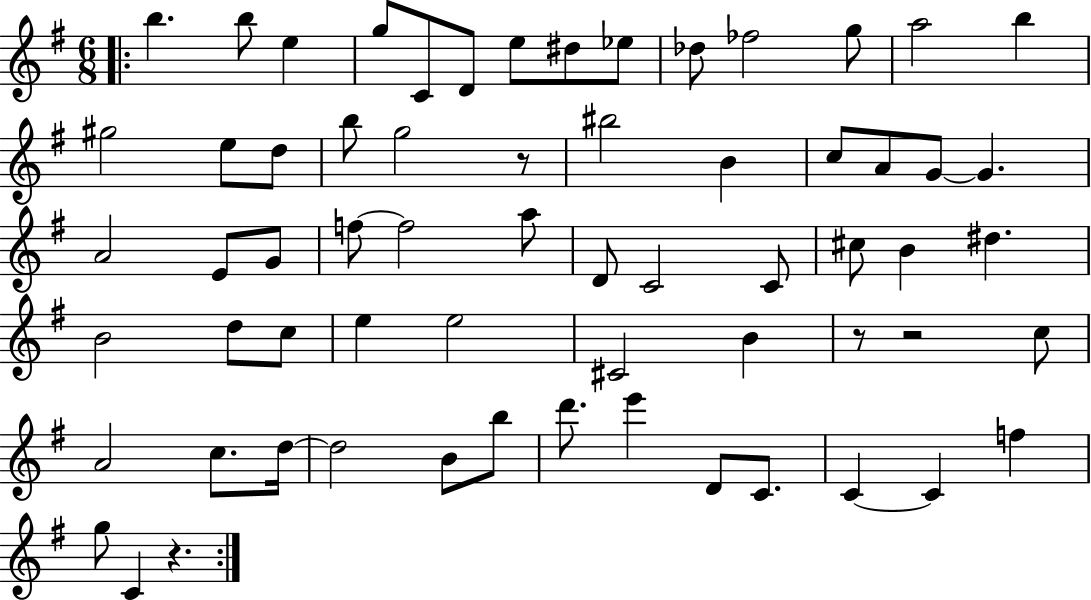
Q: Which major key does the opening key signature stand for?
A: G major